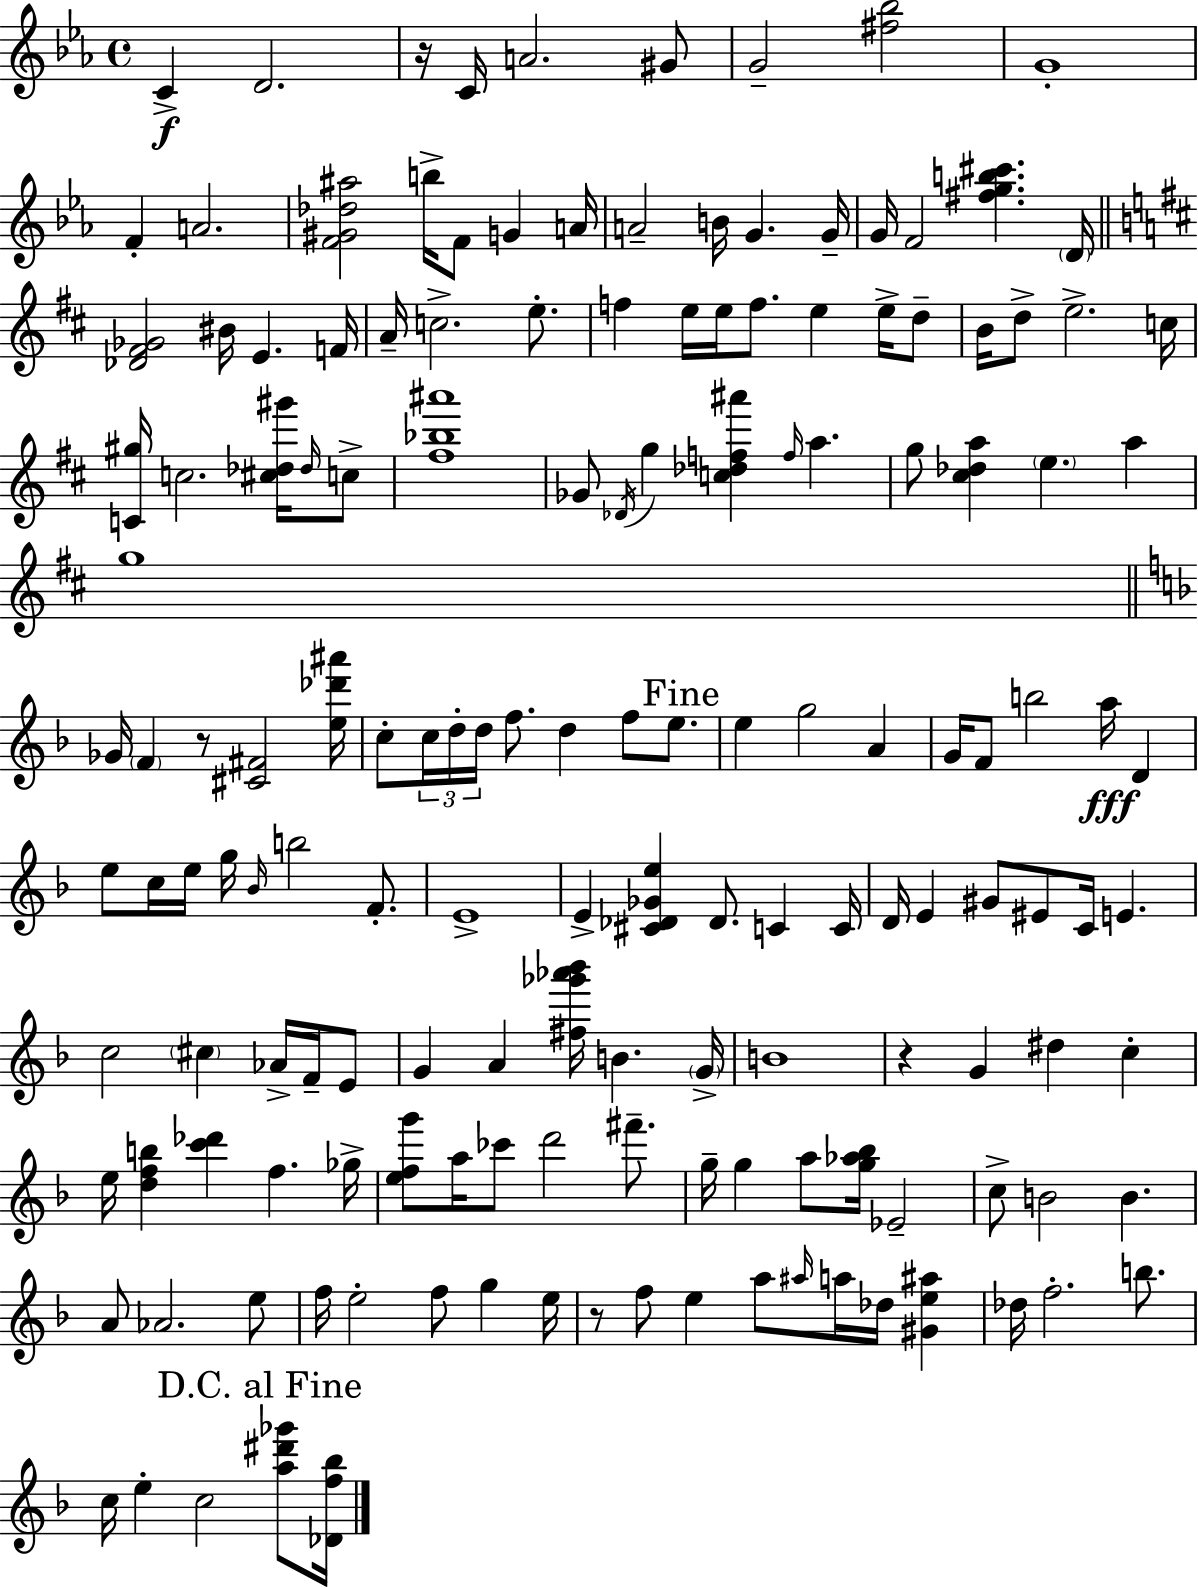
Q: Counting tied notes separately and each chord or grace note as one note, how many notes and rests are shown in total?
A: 156